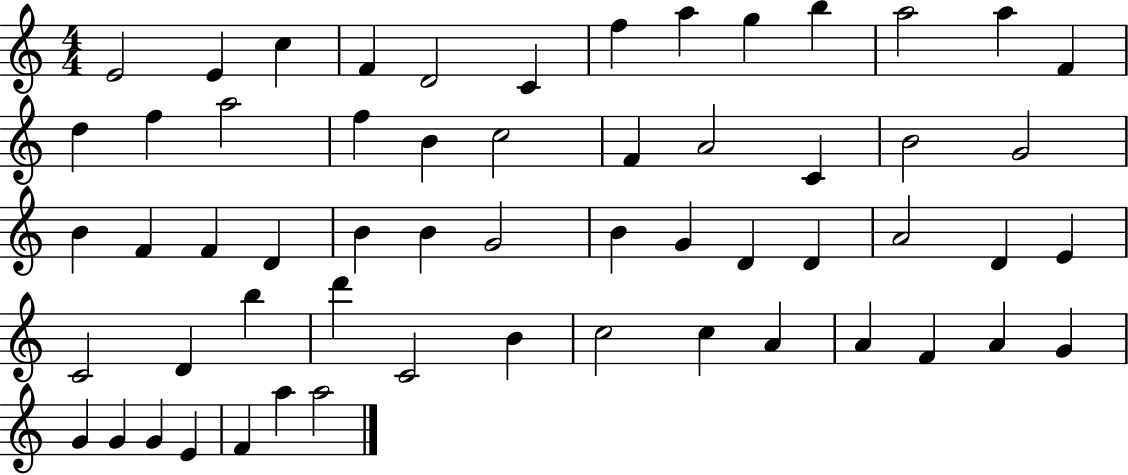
X:1
T:
M:4/4
L:1/8
K:C
E4 E2 c2 | F2 D4 C2 | f2 a2 g2 b2 | a4 a2 F2 |
d2 f2 a4 | f2 B2 c4 | F2 A4 C2 | B4 G4 |
B2 F2 F2 D2 | B2 B2 G4 | B2 G2 D2 D2 | A4 D2 E2 |
C4 D2 b2 | d'2 C4 B2 | c4 c2 A2 | A2 F2 A2 G2 |
G2 G2 G2 E2 | F2 a2 a4 |]